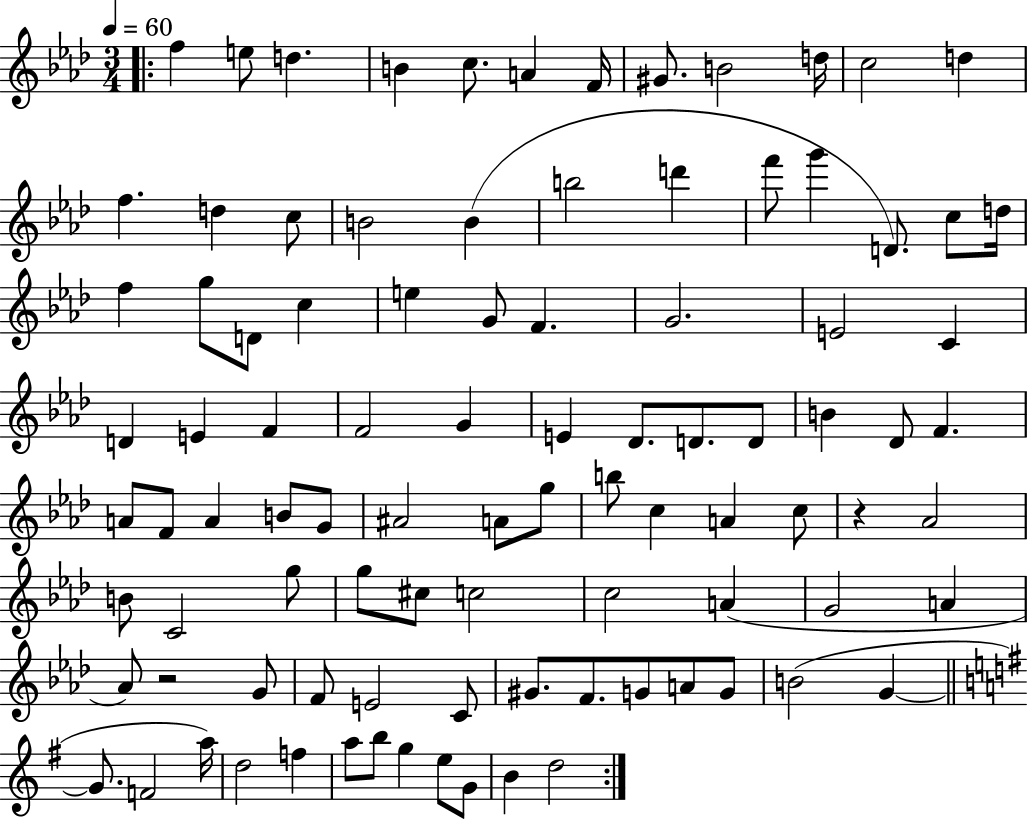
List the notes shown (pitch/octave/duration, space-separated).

F5/q E5/e D5/q. B4/q C5/e. A4/q F4/s G#4/e. B4/h D5/s C5/h D5/q F5/q. D5/q C5/e B4/h B4/q B5/h D6/q F6/e G6/q D4/e. C5/e D5/s F5/q G5/e D4/e C5/q E5/q G4/e F4/q. G4/h. E4/h C4/q D4/q E4/q F4/q F4/h G4/q E4/q Db4/e. D4/e. D4/e B4/q Db4/e F4/q. A4/e F4/e A4/q B4/e G4/e A#4/h A4/e G5/e B5/e C5/q A4/q C5/e R/q Ab4/h B4/e C4/h G5/e G5/e C#5/e C5/h C5/h A4/q G4/h A4/q Ab4/e R/h G4/e F4/e E4/h C4/e G#4/e. F4/e. G4/e A4/e G4/e B4/h G4/q G4/e. F4/h A5/s D5/h F5/q A5/e B5/e G5/q E5/e G4/e B4/q D5/h